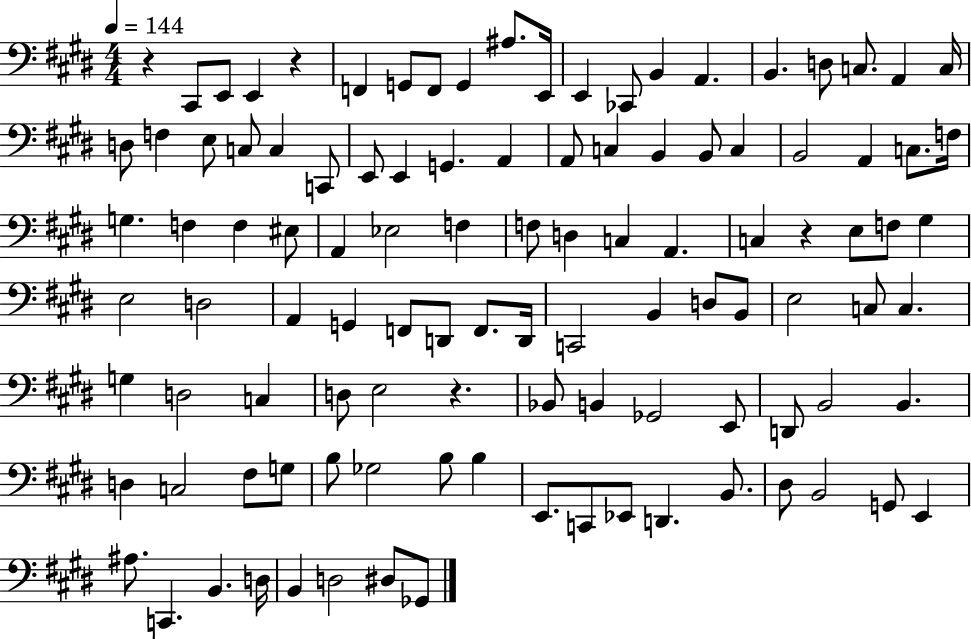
{
  \clef bass
  \numericTimeSignature
  \time 4/4
  \key e \major
  \tempo 4 = 144
  r4 cis,8 e,8 e,4 r4 | f,4 g,8 f,8 g,4 ais8. e,16 | e,4 ces,8 b,4 a,4. | b,4. d8 c8. a,4 c16 | \break d8 f4 e8 c8 c4 c,8 | e,8 e,4 g,4. a,4 | a,8 c4 b,4 b,8 c4 | b,2 a,4 c8. f16 | \break g4. f4 f4 eis8 | a,4 ees2 f4 | f8 d4 c4 a,4. | c4 r4 e8 f8 gis4 | \break e2 d2 | a,4 g,4 f,8 d,8 f,8. d,16 | c,2 b,4 d8 b,8 | e2 c8 c4. | \break g4 d2 c4 | d8 e2 r4. | bes,8 b,4 ges,2 e,8 | d,8 b,2 b,4. | \break d4 c2 fis8 g8 | b8 ges2 b8 b4 | e,8. c,8 ees,8 d,4. b,8. | dis8 b,2 g,8 e,4 | \break ais8. c,4. b,4. d16 | b,4 d2 dis8 ges,8 | \bar "|."
}